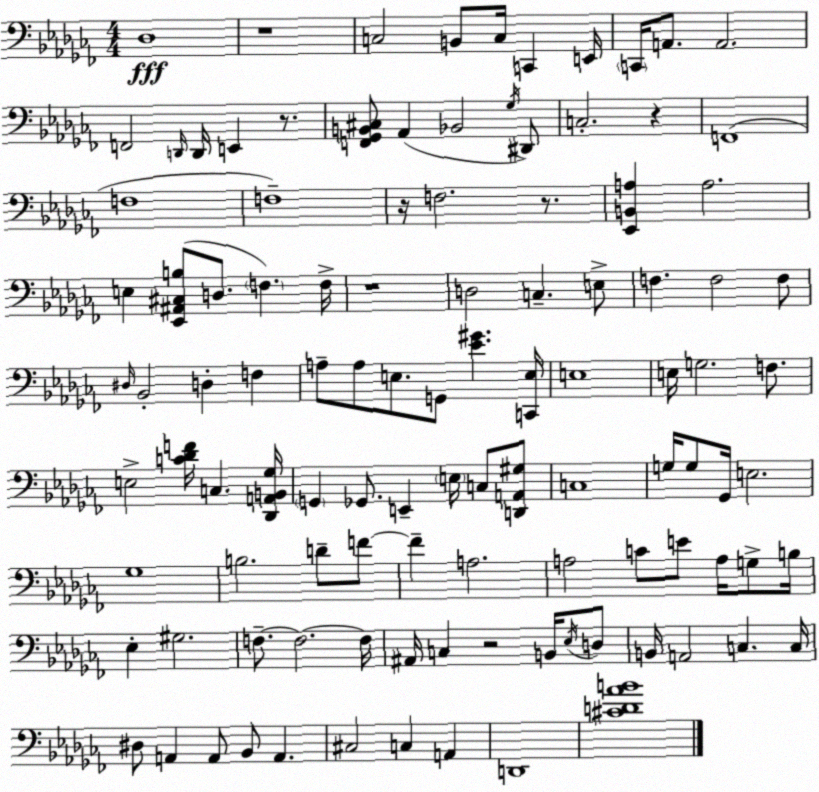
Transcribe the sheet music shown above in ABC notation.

X:1
T:
M:4/4
L:1/8
K:Abm clef=bass
!fff!D,8 | z8 | =C,4 =B,, =C,/2 =C,,2 =E,,/2 | =C,,/2 =A,,3/2 =A,,6 |
=F,,4 {=D,,/2} =D,,/2 =E,,2 z3/2 | [=F,,G,,=B,,^C,] (A,,2 _B,,4 {/G,/2} ^D,,) | .=C,6 z2 | (=F,,8 |
=F,8 | !tenuto!=F,8) | z/2 =F,6 z3/2 | [E,,=B,,=A,]2 =A,6 |
=E,2 ([_E,,^A,,^C,=B,] =D,3/2 =F,3) !accent!=F,/2 | z8 | =D,4 !tenuto!=C,3 !accent!=E, | =F,3 =F,4 =F, |
{^D,/2} .B,,4 .=D,2 =F,2 | !tenuto!=A, =A, =E,3/2 =G,, [_E^G]3 [=C,,=E,]/2 | =E,8 | =E,/2 =G,6 =F,3/2 |
!accent!=E,4 [=CD=F]/2 =C,3 [D,,=A,,=B,,G,]/2 | =G,,2 _G,,3/2 !tenuto!=E,,2 =E,/2 =C, [=D,,=A,,^G,] | =C,8 | =G,/2 =G, _G,,/2 =E,6 |
G,8 | =B,6 !tenuto!=D =F- | !tenuto!=F2 =A,6 | =A,4 =C =E =A,/2 !accent!=G, =B,/2 |
.E,2 ^G,6 | !tenuto!=F,3/2- =F,6- =F,/2 | ^A,,/2 =C,2 z4 =B,,/2 {/E,/2} =D, | =B,,/2 =A,,4 =C,3 =C,/2 |
^D, =A,,2 =A,, B,, =A,,3 | ^C,4 =C,2 =A,,2 | =D,,8 | [^C=DA=B]8 |]